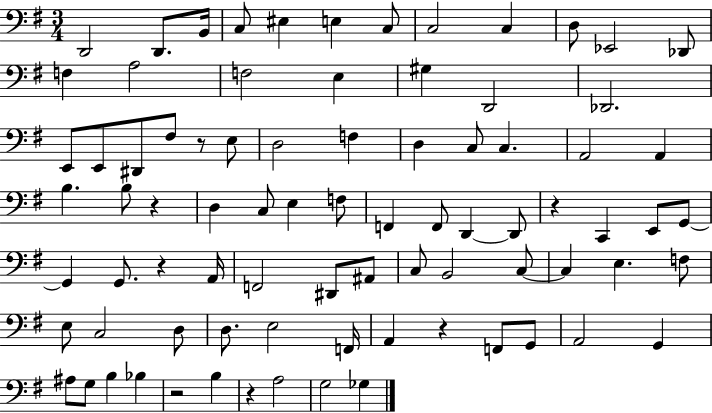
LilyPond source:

{
  \clef bass
  \numericTimeSignature
  \time 3/4
  \key g \major
  d,2 d,8. b,16 | c8 eis4 e4 c8 | c2 c4 | d8 ees,2 des,8 | \break f4 a2 | f2 e4 | gis4 d,2 | des,2. | \break e,8 e,8 dis,8 fis8 r8 e8 | d2 f4 | d4 c8 c4. | a,2 a,4 | \break b4. b8 r4 | d4 c8 e4 f8 | f,4 f,8 d,4~ d,8 | r4 c,4 e,8 g,8~ | \break g,4 g,8. r4 a,16 | f,2 dis,8 ais,8 | c8 b,2 c8~ | c4 e4. f8 | \break e8 c2 d8 | d8. e2 f,16 | a,4 r4 f,8 g,8 | a,2 g,4 | \break ais8 g8 b4 bes4 | r2 b4 | r4 a2 | g2 ges4 | \break \bar "|."
}